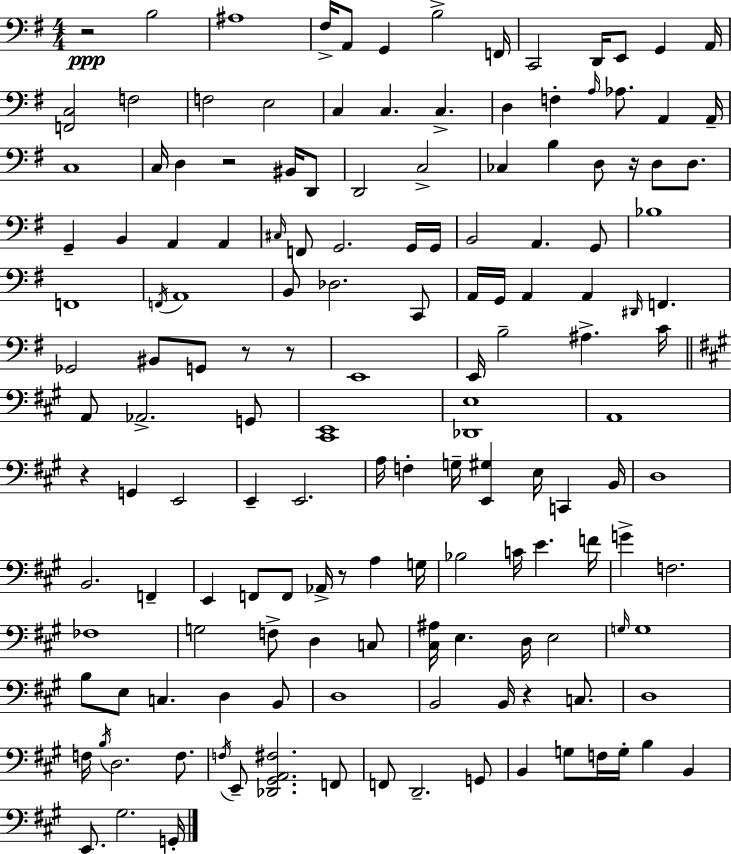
R/h B3/h A#3/w F#3/s A2/e G2/q B3/h F2/s C2/h D2/s E2/e G2/q A2/s [F2,C3]/h F3/h F3/h E3/h C3/q C3/q. C3/q. D3/q F3/q {A3/s} Ab3/e. A2/q A2/s C3/w C3/s D3/q R/h B#2/s D2/e D2/h C3/h Cb3/q B3/q D3/e R/s D3/e D3/e. G2/q B2/q A2/q A2/q {C#3/s} F2/e G2/h. G2/s G2/s B2/h A2/q. G2/e Bb3/w F2/w {F2/s} A2/w B2/e Db3/h. C2/e A2/s G2/s A2/q A2/q {D#2/s} F2/q. Gb2/h B#2/e G2/e R/e R/e E2/w E2/s B3/h A#3/q. C4/s A2/e Ab2/h. G2/e [C#2,E2]/w [Db2,E3]/w A2/w R/q G2/q E2/h E2/q E2/h. A3/s F3/q G3/s [E2,G#3]/q E3/s C2/q B2/s D3/w B2/h. F2/q E2/q F2/e F2/e Ab2/s R/e A3/q G3/s Bb3/h C4/s E4/q. F4/s G4/q F3/h. Fb3/w G3/h F3/e D3/q C3/e [C#3,A#3]/s E3/q. D3/s E3/h {G3/s} G3/w B3/e E3/e C3/q. D3/q B2/e D3/w B2/h B2/s R/q C3/e. D3/w F3/s {B3/s} D3/h. F3/e. {F3/s} E2/e [Db2,G#2,A2,F#3]/h. F2/e F2/e D2/h. G2/e B2/q G3/e F3/s G3/s B3/q B2/q E2/e. G#3/h. G2/s